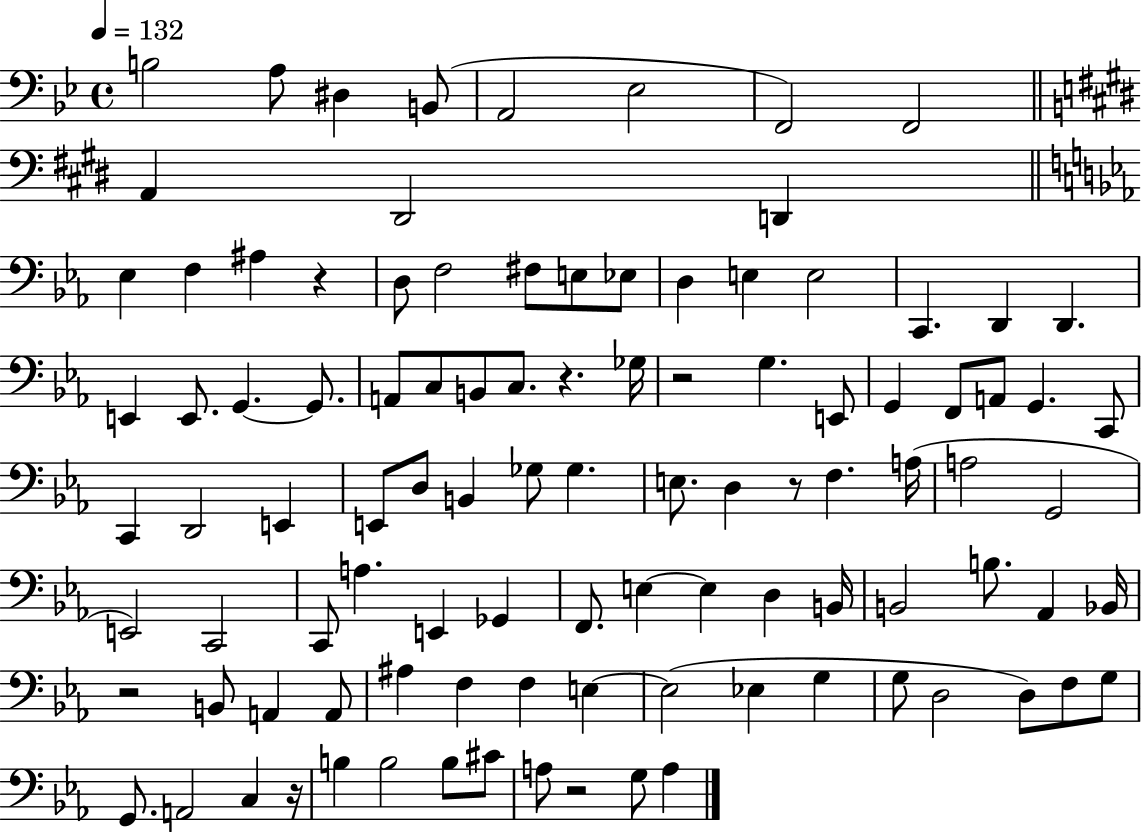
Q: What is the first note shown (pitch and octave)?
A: B3